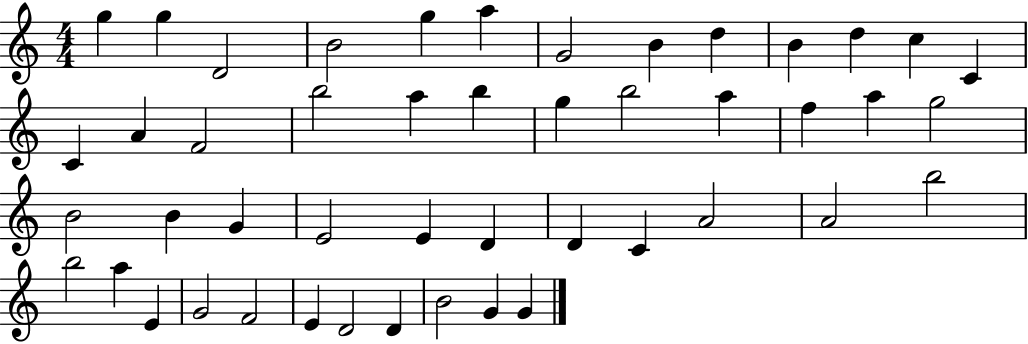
X:1
T:
M:4/4
L:1/8
K:C
g2 g2 D4 | B4 g2 a2 | G4 B2 d2 | B2 d2 c2 C2 |
C2 A2 F4 | b4 a2 b2 | g2 b4 a2 | f2 a2 g4 |
B4 B2 G2 | E4 E2 D2 | D2 C2 A4 | A4 b4 |
b4 a2 E2 | G4 F4 | E2 D4 D2 | B4 G2 G2 |]